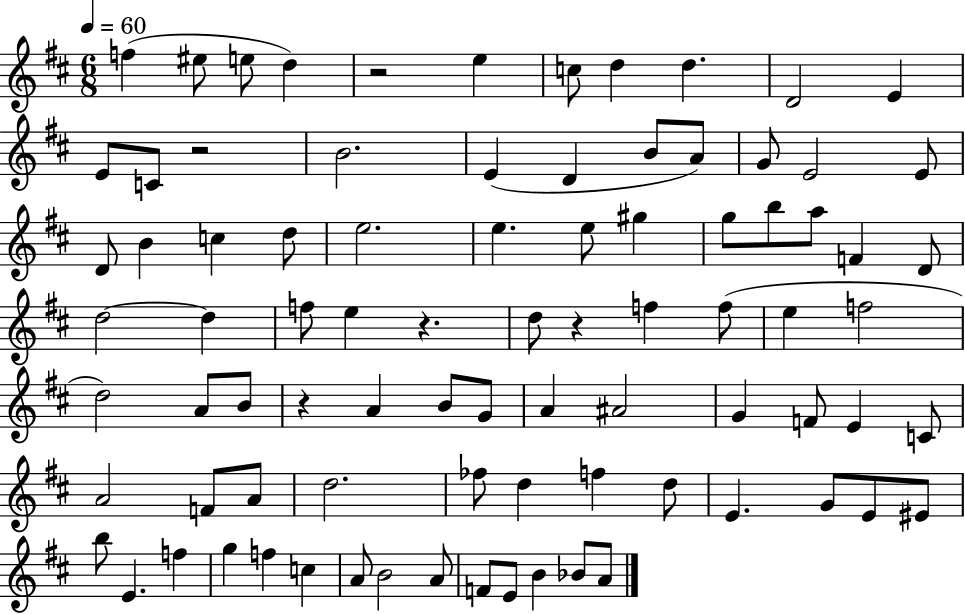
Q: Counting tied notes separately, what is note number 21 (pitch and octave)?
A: D4